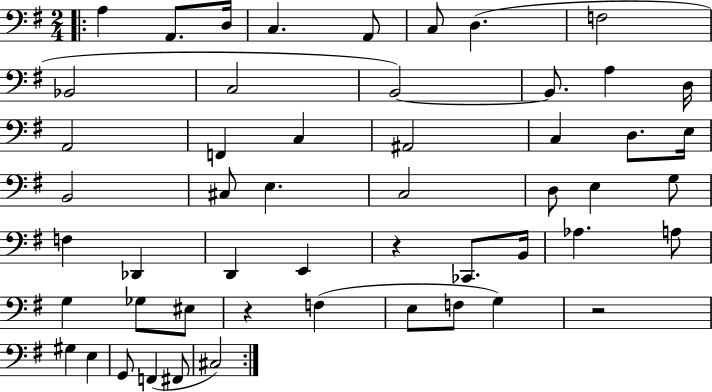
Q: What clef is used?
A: bass